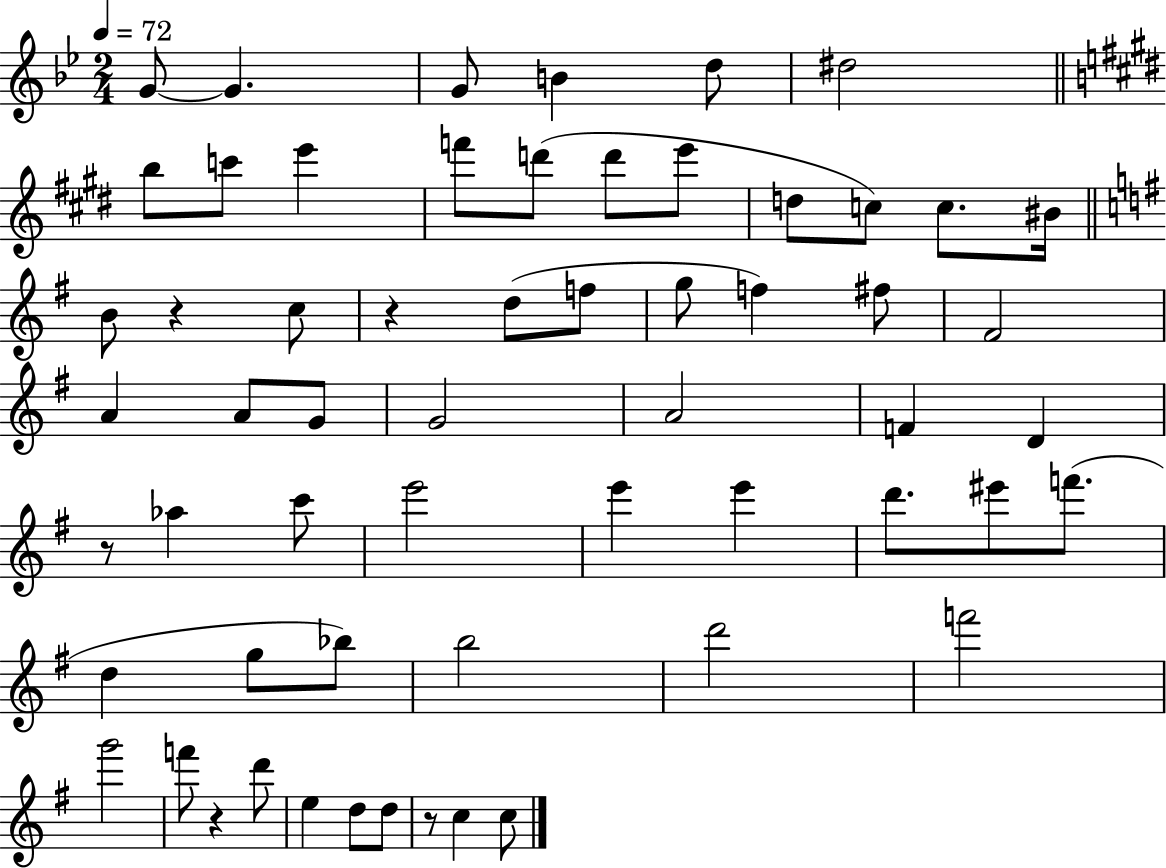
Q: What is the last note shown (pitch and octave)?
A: C5